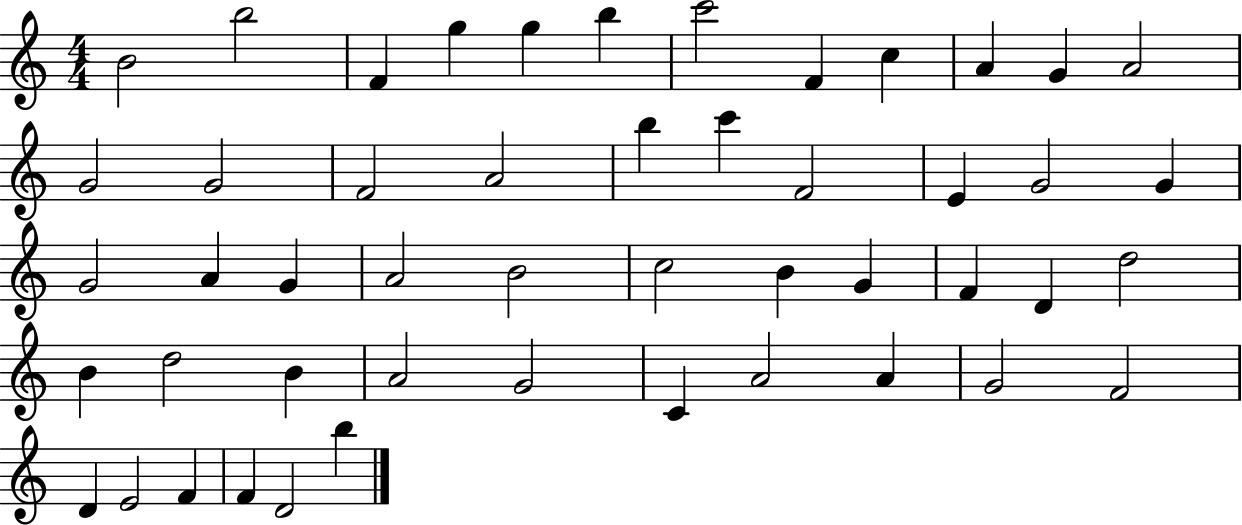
X:1
T:
M:4/4
L:1/8
K:C
B4 b4 | F2 g2 g2 b2 | c'4 F2 c2 | A2 G2 A4 |
G4 G4 | F4 A4 | b2 c'2 F4 | E2 G4 G2 |
G4 A2 G2 | A4 B4 | c4 B2 G2 | F2 D2 d4 |
B2 d4 B2 | A4 G4 | C2 A4 A2 | G4 F4 |
D2 E4 F2 | F2 D4 b2 |]